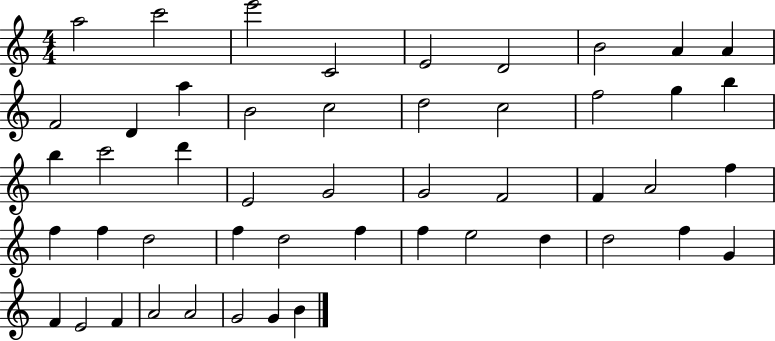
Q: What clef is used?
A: treble